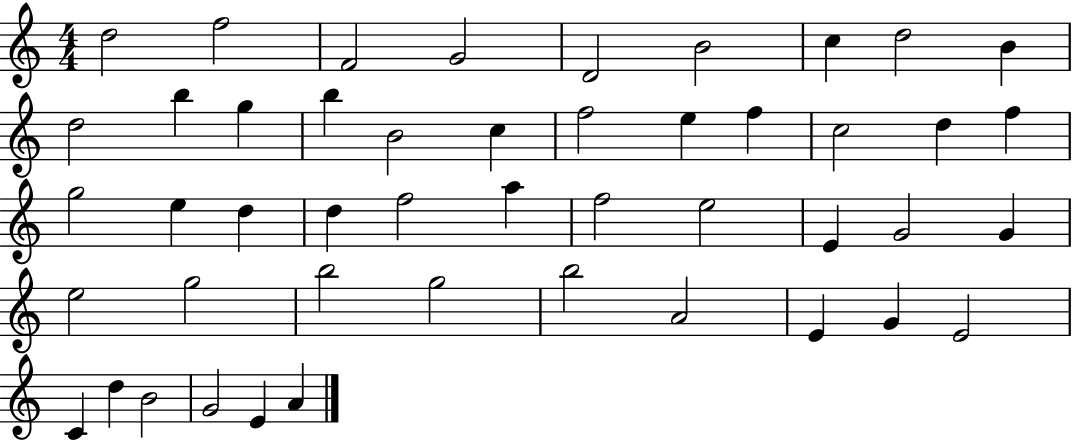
X:1
T:
M:4/4
L:1/8
K:C
d4 f4 | F4 G4 | D4 B4 | c2 d4 B2 |
d4 b2 g2 | b2 B4 c2 | f4 e2 f2 | c4 d2 f2 |
g4 e2 d2 | d2 f4 a2 | f4 e4 | E2 G4 G2 |
e4 g4 | b4 g4 | b4 A4 | E2 G2 E4 |
C2 d2 B4 | G4 E2 A2 |]